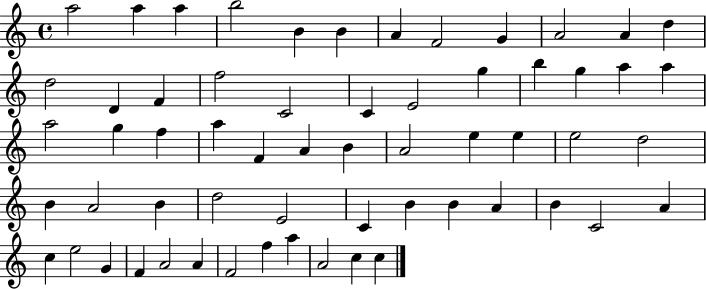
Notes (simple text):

A5/h A5/q A5/q B5/h B4/q B4/q A4/q F4/h G4/q A4/h A4/q D5/q D5/h D4/q F4/q F5/h C4/h C4/q E4/h G5/q B5/q G5/q A5/q A5/q A5/h G5/q F5/q A5/q F4/q A4/q B4/q A4/h E5/q E5/q E5/h D5/h B4/q A4/h B4/q D5/h E4/h C4/q B4/q B4/q A4/q B4/q C4/h A4/q C5/q E5/h G4/q F4/q A4/h A4/q F4/h F5/q A5/q A4/h C5/q C5/q